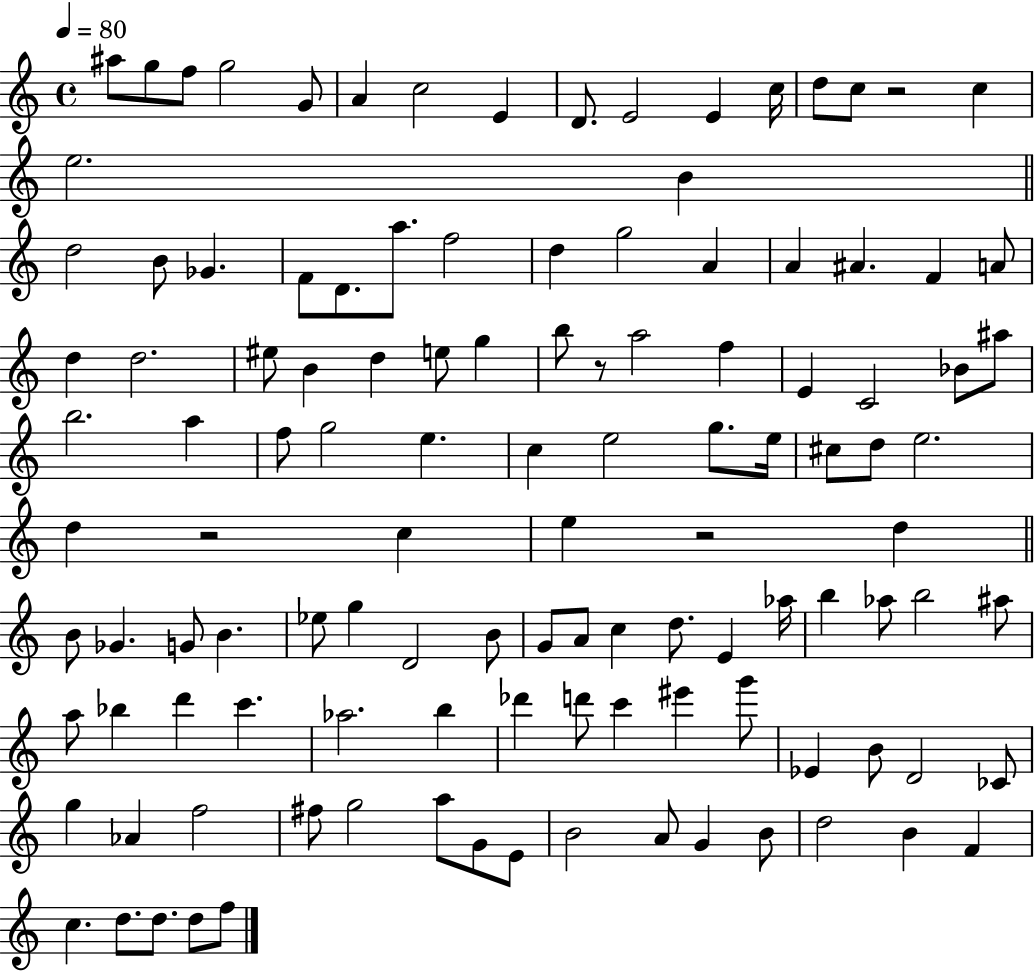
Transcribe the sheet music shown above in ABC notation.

X:1
T:
M:C
L:1/8
Q:1/4=80
K:C
^a g f g4 G | A2 c4 E2 | D3/2 E4 E2 c/2 | d c z4 c2 |
e6 B2 ||
K:C
d4 B _G3 | F D3/2 a3/2 f4 | d2 g4 A2 | A2 ^A3 F2 =A |
d2 d6 | ^e B2 d2 =e g2 | b z a4 f2 | E2 C4 _B ^a |
b6 a2 | f g4 e3 | c2 e4 g3/2 e/2 | ^c d e6 |
d2 z4 c2 | e2 z4 d2 ||
K:C
B _G3 =G B3 | _e g2 D4 B | G A c2 d3/2 E2 _a/2 | b2 _a b4 ^a |
a _b2 d'2 c'3 | _a6 b2 | _d'2 =d' c'2 ^e'2 g' | _E2 B D4 _C |
g2 _A2 f4 | ^f g4 a G E | B4 A G2 B | d4 B2 F2 |
c3 d3/2 d3/2 d f |]